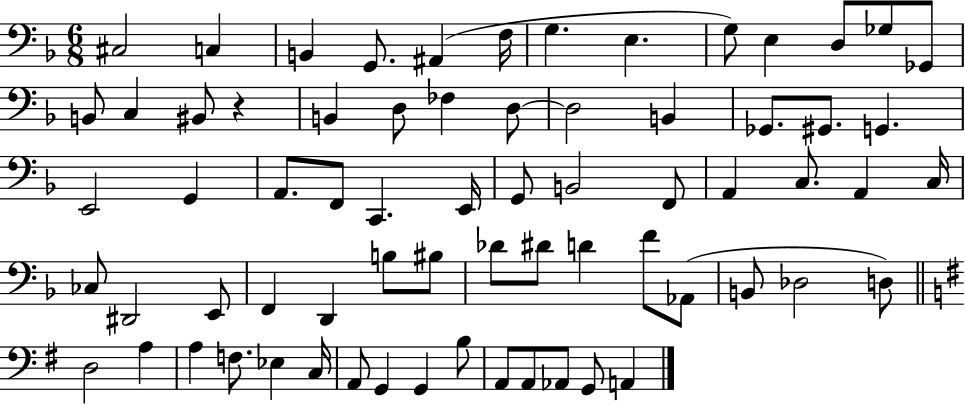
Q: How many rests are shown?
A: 1